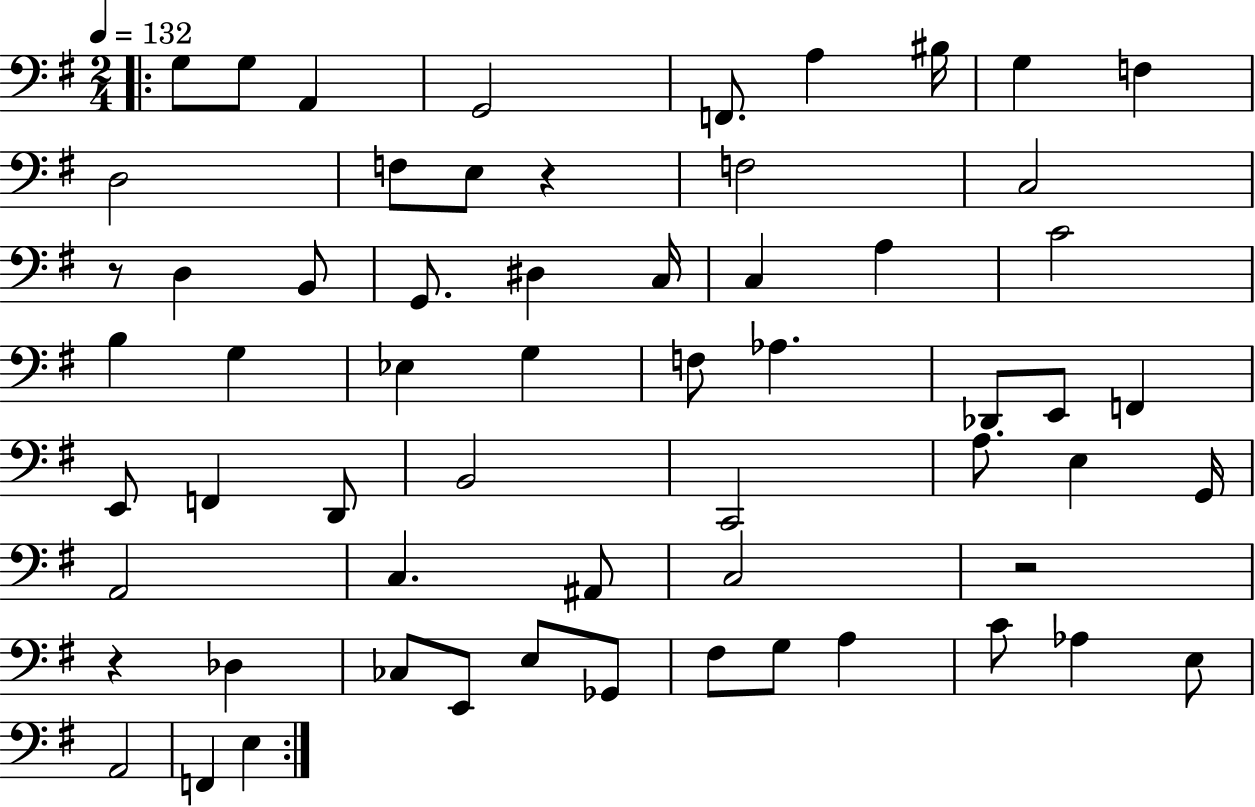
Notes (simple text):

G3/e G3/e A2/q G2/h F2/e. A3/q B#3/s G3/q F3/q D3/h F3/e E3/e R/q F3/h C3/h R/e D3/q B2/e G2/e. D#3/q C3/s C3/q A3/q C4/h B3/q G3/q Eb3/q G3/q F3/e Ab3/q. Db2/e E2/e F2/q E2/e F2/q D2/e B2/h C2/h A3/e. E3/q G2/s A2/h C3/q. A#2/e C3/h R/h R/q Db3/q Cb3/e E2/e E3/e Gb2/e F#3/e G3/e A3/q C4/e Ab3/q E3/e A2/h F2/q E3/q